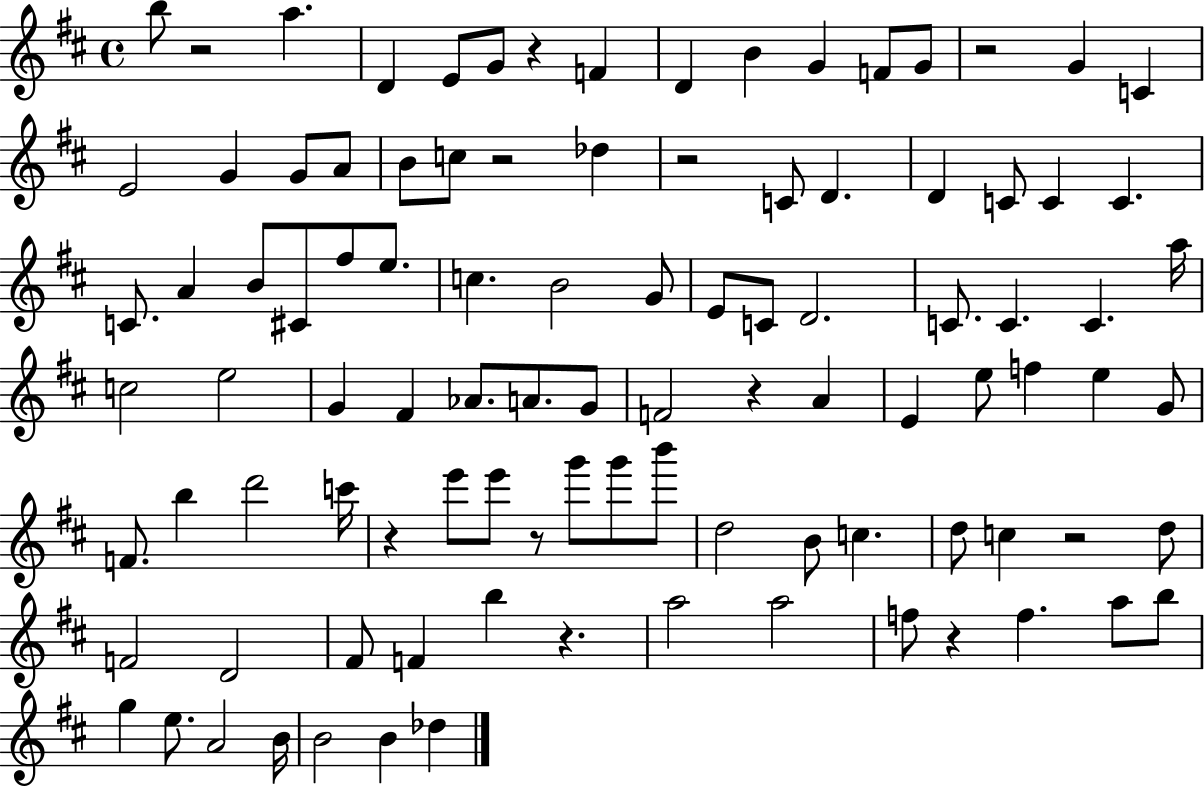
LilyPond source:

{
  \clef treble
  \time 4/4
  \defaultTimeSignature
  \key d \major
  b''8 r2 a''4. | d'4 e'8 g'8 r4 f'4 | d'4 b'4 g'4 f'8 g'8 | r2 g'4 c'4 | \break e'2 g'4 g'8 a'8 | b'8 c''8 r2 des''4 | r2 c'8 d'4. | d'4 c'8 c'4 c'4. | \break c'8. a'4 b'8 cis'8 fis''8 e''8. | c''4. b'2 g'8 | e'8 c'8 d'2. | c'8. c'4. c'4. a''16 | \break c''2 e''2 | g'4 fis'4 aes'8. a'8. g'8 | f'2 r4 a'4 | e'4 e''8 f''4 e''4 g'8 | \break f'8. b''4 d'''2 c'''16 | r4 e'''8 e'''8 r8 g'''8 g'''8 b'''8 | d''2 b'8 c''4. | d''8 c''4 r2 d''8 | \break f'2 d'2 | fis'8 f'4 b''4 r4. | a''2 a''2 | f''8 r4 f''4. a''8 b''8 | \break g''4 e''8. a'2 b'16 | b'2 b'4 des''4 | \bar "|."
}